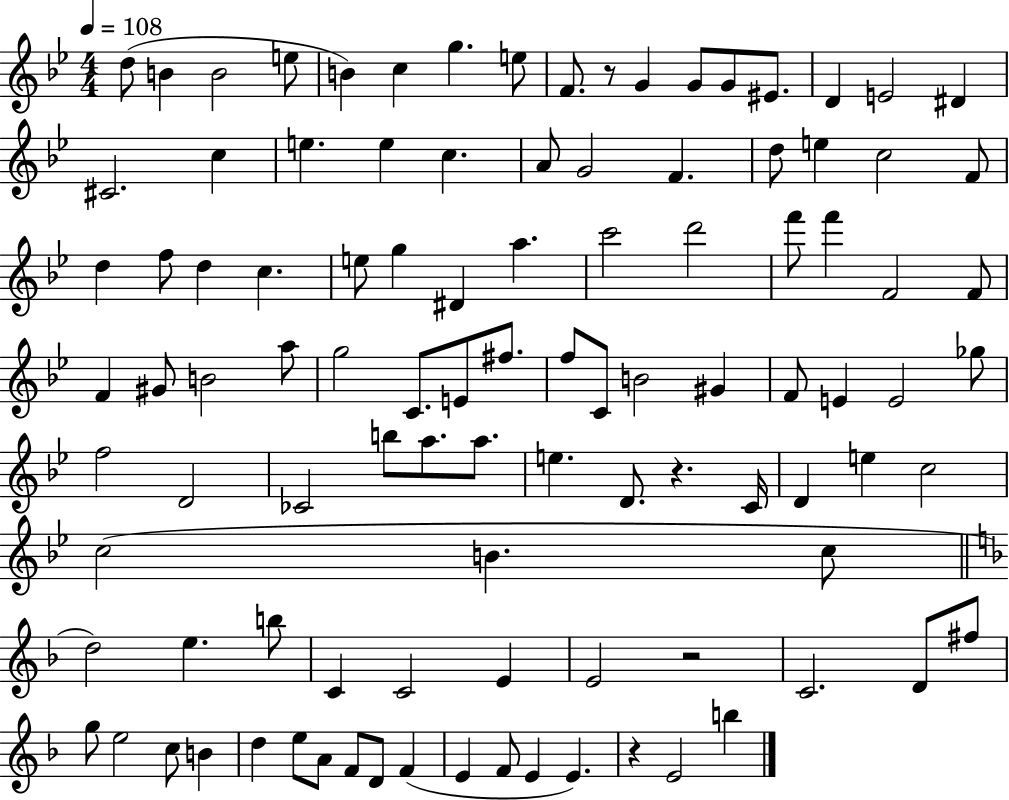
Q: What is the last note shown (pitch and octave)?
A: B5